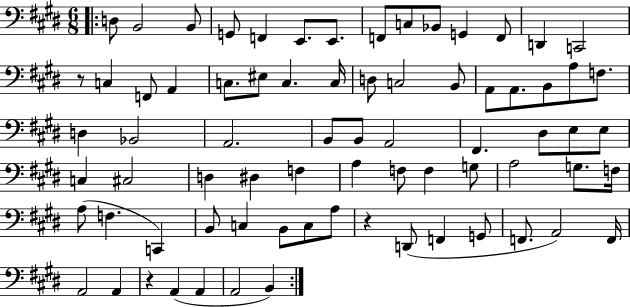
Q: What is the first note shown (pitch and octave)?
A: D3